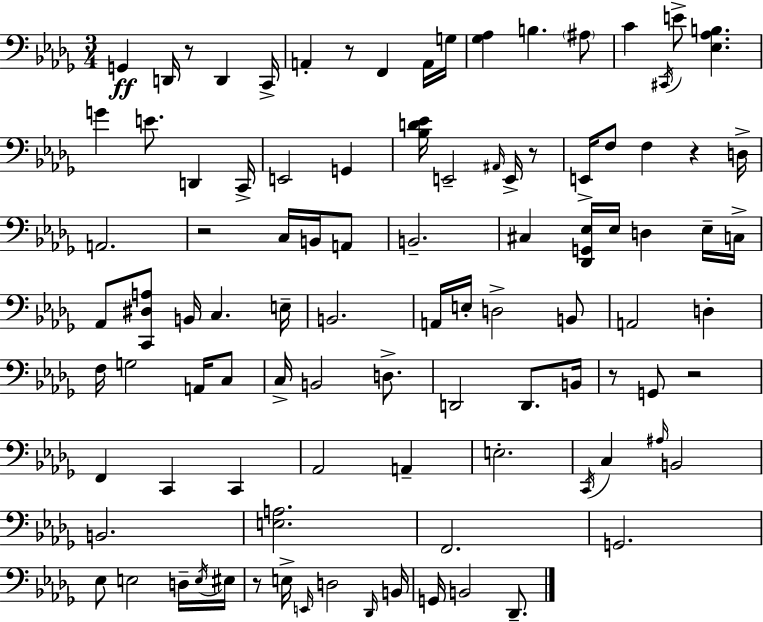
G2/q D2/s R/e D2/q C2/s A2/q R/e F2/q A2/s G3/s [Gb3,Ab3]/q B3/q. A#3/e C4/q {C#2/s} E4/e [Eb3,Ab3,B3]/q. G4/q E4/e. D2/q C2/s E2/h G2/q [Bb3,D4,Eb4]/s E2/h {A#2/s} E2/s R/e E2/s F3/e F3/q R/q D3/s A2/h. R/h C3/s B2/s A2/e B2/h. C#3/q [Db2,G2,Eb3]/s Eb3/s D3/q Eb3/s C3/s Ab2/e [C2,D#3,A3]/e B2/s C3/q. E3/s B2/h. A2/s E3/s D3/h B2/e A2/h D3/q F3/s G3/h A2/s C3/e C3/s B2/h D3/e. D2/h D2/e. B2/s R/e G2/e R/h F2/q C2/q C2/q Ab2/h A2/q E3/h. {C2/s} C3/q {A#3/s} B2/h B2/h. [E3,A3]/h. F2/h. G2/h. Eb3/e E3/h D3/s {E3/s} E#3/s R/e E3/s {E2/s} D3/h {Db2/s} B2/s G2/s B2/h Db2/e.